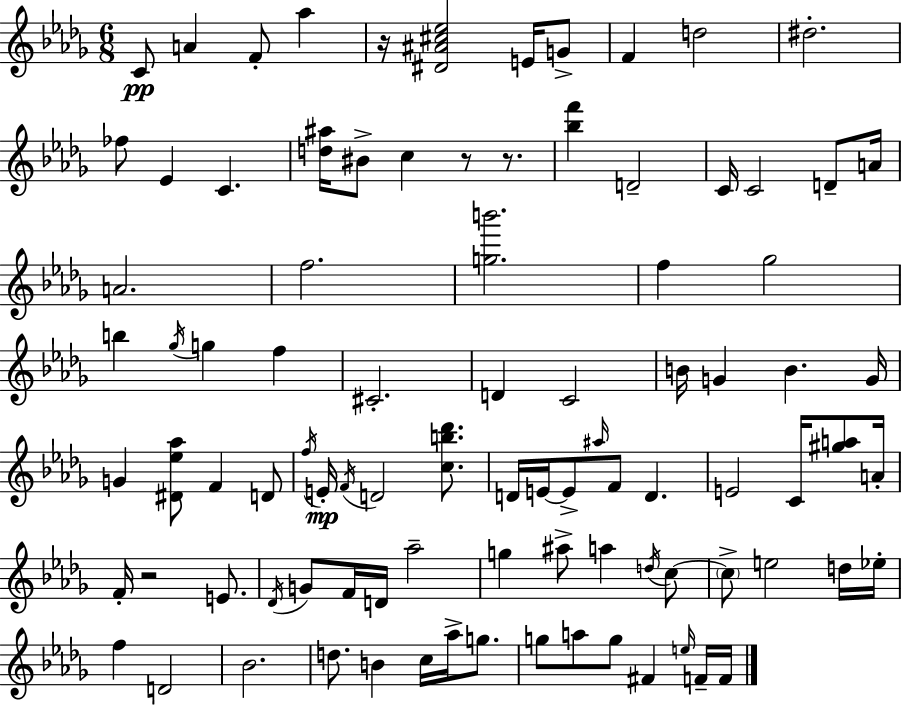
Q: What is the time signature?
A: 6/8